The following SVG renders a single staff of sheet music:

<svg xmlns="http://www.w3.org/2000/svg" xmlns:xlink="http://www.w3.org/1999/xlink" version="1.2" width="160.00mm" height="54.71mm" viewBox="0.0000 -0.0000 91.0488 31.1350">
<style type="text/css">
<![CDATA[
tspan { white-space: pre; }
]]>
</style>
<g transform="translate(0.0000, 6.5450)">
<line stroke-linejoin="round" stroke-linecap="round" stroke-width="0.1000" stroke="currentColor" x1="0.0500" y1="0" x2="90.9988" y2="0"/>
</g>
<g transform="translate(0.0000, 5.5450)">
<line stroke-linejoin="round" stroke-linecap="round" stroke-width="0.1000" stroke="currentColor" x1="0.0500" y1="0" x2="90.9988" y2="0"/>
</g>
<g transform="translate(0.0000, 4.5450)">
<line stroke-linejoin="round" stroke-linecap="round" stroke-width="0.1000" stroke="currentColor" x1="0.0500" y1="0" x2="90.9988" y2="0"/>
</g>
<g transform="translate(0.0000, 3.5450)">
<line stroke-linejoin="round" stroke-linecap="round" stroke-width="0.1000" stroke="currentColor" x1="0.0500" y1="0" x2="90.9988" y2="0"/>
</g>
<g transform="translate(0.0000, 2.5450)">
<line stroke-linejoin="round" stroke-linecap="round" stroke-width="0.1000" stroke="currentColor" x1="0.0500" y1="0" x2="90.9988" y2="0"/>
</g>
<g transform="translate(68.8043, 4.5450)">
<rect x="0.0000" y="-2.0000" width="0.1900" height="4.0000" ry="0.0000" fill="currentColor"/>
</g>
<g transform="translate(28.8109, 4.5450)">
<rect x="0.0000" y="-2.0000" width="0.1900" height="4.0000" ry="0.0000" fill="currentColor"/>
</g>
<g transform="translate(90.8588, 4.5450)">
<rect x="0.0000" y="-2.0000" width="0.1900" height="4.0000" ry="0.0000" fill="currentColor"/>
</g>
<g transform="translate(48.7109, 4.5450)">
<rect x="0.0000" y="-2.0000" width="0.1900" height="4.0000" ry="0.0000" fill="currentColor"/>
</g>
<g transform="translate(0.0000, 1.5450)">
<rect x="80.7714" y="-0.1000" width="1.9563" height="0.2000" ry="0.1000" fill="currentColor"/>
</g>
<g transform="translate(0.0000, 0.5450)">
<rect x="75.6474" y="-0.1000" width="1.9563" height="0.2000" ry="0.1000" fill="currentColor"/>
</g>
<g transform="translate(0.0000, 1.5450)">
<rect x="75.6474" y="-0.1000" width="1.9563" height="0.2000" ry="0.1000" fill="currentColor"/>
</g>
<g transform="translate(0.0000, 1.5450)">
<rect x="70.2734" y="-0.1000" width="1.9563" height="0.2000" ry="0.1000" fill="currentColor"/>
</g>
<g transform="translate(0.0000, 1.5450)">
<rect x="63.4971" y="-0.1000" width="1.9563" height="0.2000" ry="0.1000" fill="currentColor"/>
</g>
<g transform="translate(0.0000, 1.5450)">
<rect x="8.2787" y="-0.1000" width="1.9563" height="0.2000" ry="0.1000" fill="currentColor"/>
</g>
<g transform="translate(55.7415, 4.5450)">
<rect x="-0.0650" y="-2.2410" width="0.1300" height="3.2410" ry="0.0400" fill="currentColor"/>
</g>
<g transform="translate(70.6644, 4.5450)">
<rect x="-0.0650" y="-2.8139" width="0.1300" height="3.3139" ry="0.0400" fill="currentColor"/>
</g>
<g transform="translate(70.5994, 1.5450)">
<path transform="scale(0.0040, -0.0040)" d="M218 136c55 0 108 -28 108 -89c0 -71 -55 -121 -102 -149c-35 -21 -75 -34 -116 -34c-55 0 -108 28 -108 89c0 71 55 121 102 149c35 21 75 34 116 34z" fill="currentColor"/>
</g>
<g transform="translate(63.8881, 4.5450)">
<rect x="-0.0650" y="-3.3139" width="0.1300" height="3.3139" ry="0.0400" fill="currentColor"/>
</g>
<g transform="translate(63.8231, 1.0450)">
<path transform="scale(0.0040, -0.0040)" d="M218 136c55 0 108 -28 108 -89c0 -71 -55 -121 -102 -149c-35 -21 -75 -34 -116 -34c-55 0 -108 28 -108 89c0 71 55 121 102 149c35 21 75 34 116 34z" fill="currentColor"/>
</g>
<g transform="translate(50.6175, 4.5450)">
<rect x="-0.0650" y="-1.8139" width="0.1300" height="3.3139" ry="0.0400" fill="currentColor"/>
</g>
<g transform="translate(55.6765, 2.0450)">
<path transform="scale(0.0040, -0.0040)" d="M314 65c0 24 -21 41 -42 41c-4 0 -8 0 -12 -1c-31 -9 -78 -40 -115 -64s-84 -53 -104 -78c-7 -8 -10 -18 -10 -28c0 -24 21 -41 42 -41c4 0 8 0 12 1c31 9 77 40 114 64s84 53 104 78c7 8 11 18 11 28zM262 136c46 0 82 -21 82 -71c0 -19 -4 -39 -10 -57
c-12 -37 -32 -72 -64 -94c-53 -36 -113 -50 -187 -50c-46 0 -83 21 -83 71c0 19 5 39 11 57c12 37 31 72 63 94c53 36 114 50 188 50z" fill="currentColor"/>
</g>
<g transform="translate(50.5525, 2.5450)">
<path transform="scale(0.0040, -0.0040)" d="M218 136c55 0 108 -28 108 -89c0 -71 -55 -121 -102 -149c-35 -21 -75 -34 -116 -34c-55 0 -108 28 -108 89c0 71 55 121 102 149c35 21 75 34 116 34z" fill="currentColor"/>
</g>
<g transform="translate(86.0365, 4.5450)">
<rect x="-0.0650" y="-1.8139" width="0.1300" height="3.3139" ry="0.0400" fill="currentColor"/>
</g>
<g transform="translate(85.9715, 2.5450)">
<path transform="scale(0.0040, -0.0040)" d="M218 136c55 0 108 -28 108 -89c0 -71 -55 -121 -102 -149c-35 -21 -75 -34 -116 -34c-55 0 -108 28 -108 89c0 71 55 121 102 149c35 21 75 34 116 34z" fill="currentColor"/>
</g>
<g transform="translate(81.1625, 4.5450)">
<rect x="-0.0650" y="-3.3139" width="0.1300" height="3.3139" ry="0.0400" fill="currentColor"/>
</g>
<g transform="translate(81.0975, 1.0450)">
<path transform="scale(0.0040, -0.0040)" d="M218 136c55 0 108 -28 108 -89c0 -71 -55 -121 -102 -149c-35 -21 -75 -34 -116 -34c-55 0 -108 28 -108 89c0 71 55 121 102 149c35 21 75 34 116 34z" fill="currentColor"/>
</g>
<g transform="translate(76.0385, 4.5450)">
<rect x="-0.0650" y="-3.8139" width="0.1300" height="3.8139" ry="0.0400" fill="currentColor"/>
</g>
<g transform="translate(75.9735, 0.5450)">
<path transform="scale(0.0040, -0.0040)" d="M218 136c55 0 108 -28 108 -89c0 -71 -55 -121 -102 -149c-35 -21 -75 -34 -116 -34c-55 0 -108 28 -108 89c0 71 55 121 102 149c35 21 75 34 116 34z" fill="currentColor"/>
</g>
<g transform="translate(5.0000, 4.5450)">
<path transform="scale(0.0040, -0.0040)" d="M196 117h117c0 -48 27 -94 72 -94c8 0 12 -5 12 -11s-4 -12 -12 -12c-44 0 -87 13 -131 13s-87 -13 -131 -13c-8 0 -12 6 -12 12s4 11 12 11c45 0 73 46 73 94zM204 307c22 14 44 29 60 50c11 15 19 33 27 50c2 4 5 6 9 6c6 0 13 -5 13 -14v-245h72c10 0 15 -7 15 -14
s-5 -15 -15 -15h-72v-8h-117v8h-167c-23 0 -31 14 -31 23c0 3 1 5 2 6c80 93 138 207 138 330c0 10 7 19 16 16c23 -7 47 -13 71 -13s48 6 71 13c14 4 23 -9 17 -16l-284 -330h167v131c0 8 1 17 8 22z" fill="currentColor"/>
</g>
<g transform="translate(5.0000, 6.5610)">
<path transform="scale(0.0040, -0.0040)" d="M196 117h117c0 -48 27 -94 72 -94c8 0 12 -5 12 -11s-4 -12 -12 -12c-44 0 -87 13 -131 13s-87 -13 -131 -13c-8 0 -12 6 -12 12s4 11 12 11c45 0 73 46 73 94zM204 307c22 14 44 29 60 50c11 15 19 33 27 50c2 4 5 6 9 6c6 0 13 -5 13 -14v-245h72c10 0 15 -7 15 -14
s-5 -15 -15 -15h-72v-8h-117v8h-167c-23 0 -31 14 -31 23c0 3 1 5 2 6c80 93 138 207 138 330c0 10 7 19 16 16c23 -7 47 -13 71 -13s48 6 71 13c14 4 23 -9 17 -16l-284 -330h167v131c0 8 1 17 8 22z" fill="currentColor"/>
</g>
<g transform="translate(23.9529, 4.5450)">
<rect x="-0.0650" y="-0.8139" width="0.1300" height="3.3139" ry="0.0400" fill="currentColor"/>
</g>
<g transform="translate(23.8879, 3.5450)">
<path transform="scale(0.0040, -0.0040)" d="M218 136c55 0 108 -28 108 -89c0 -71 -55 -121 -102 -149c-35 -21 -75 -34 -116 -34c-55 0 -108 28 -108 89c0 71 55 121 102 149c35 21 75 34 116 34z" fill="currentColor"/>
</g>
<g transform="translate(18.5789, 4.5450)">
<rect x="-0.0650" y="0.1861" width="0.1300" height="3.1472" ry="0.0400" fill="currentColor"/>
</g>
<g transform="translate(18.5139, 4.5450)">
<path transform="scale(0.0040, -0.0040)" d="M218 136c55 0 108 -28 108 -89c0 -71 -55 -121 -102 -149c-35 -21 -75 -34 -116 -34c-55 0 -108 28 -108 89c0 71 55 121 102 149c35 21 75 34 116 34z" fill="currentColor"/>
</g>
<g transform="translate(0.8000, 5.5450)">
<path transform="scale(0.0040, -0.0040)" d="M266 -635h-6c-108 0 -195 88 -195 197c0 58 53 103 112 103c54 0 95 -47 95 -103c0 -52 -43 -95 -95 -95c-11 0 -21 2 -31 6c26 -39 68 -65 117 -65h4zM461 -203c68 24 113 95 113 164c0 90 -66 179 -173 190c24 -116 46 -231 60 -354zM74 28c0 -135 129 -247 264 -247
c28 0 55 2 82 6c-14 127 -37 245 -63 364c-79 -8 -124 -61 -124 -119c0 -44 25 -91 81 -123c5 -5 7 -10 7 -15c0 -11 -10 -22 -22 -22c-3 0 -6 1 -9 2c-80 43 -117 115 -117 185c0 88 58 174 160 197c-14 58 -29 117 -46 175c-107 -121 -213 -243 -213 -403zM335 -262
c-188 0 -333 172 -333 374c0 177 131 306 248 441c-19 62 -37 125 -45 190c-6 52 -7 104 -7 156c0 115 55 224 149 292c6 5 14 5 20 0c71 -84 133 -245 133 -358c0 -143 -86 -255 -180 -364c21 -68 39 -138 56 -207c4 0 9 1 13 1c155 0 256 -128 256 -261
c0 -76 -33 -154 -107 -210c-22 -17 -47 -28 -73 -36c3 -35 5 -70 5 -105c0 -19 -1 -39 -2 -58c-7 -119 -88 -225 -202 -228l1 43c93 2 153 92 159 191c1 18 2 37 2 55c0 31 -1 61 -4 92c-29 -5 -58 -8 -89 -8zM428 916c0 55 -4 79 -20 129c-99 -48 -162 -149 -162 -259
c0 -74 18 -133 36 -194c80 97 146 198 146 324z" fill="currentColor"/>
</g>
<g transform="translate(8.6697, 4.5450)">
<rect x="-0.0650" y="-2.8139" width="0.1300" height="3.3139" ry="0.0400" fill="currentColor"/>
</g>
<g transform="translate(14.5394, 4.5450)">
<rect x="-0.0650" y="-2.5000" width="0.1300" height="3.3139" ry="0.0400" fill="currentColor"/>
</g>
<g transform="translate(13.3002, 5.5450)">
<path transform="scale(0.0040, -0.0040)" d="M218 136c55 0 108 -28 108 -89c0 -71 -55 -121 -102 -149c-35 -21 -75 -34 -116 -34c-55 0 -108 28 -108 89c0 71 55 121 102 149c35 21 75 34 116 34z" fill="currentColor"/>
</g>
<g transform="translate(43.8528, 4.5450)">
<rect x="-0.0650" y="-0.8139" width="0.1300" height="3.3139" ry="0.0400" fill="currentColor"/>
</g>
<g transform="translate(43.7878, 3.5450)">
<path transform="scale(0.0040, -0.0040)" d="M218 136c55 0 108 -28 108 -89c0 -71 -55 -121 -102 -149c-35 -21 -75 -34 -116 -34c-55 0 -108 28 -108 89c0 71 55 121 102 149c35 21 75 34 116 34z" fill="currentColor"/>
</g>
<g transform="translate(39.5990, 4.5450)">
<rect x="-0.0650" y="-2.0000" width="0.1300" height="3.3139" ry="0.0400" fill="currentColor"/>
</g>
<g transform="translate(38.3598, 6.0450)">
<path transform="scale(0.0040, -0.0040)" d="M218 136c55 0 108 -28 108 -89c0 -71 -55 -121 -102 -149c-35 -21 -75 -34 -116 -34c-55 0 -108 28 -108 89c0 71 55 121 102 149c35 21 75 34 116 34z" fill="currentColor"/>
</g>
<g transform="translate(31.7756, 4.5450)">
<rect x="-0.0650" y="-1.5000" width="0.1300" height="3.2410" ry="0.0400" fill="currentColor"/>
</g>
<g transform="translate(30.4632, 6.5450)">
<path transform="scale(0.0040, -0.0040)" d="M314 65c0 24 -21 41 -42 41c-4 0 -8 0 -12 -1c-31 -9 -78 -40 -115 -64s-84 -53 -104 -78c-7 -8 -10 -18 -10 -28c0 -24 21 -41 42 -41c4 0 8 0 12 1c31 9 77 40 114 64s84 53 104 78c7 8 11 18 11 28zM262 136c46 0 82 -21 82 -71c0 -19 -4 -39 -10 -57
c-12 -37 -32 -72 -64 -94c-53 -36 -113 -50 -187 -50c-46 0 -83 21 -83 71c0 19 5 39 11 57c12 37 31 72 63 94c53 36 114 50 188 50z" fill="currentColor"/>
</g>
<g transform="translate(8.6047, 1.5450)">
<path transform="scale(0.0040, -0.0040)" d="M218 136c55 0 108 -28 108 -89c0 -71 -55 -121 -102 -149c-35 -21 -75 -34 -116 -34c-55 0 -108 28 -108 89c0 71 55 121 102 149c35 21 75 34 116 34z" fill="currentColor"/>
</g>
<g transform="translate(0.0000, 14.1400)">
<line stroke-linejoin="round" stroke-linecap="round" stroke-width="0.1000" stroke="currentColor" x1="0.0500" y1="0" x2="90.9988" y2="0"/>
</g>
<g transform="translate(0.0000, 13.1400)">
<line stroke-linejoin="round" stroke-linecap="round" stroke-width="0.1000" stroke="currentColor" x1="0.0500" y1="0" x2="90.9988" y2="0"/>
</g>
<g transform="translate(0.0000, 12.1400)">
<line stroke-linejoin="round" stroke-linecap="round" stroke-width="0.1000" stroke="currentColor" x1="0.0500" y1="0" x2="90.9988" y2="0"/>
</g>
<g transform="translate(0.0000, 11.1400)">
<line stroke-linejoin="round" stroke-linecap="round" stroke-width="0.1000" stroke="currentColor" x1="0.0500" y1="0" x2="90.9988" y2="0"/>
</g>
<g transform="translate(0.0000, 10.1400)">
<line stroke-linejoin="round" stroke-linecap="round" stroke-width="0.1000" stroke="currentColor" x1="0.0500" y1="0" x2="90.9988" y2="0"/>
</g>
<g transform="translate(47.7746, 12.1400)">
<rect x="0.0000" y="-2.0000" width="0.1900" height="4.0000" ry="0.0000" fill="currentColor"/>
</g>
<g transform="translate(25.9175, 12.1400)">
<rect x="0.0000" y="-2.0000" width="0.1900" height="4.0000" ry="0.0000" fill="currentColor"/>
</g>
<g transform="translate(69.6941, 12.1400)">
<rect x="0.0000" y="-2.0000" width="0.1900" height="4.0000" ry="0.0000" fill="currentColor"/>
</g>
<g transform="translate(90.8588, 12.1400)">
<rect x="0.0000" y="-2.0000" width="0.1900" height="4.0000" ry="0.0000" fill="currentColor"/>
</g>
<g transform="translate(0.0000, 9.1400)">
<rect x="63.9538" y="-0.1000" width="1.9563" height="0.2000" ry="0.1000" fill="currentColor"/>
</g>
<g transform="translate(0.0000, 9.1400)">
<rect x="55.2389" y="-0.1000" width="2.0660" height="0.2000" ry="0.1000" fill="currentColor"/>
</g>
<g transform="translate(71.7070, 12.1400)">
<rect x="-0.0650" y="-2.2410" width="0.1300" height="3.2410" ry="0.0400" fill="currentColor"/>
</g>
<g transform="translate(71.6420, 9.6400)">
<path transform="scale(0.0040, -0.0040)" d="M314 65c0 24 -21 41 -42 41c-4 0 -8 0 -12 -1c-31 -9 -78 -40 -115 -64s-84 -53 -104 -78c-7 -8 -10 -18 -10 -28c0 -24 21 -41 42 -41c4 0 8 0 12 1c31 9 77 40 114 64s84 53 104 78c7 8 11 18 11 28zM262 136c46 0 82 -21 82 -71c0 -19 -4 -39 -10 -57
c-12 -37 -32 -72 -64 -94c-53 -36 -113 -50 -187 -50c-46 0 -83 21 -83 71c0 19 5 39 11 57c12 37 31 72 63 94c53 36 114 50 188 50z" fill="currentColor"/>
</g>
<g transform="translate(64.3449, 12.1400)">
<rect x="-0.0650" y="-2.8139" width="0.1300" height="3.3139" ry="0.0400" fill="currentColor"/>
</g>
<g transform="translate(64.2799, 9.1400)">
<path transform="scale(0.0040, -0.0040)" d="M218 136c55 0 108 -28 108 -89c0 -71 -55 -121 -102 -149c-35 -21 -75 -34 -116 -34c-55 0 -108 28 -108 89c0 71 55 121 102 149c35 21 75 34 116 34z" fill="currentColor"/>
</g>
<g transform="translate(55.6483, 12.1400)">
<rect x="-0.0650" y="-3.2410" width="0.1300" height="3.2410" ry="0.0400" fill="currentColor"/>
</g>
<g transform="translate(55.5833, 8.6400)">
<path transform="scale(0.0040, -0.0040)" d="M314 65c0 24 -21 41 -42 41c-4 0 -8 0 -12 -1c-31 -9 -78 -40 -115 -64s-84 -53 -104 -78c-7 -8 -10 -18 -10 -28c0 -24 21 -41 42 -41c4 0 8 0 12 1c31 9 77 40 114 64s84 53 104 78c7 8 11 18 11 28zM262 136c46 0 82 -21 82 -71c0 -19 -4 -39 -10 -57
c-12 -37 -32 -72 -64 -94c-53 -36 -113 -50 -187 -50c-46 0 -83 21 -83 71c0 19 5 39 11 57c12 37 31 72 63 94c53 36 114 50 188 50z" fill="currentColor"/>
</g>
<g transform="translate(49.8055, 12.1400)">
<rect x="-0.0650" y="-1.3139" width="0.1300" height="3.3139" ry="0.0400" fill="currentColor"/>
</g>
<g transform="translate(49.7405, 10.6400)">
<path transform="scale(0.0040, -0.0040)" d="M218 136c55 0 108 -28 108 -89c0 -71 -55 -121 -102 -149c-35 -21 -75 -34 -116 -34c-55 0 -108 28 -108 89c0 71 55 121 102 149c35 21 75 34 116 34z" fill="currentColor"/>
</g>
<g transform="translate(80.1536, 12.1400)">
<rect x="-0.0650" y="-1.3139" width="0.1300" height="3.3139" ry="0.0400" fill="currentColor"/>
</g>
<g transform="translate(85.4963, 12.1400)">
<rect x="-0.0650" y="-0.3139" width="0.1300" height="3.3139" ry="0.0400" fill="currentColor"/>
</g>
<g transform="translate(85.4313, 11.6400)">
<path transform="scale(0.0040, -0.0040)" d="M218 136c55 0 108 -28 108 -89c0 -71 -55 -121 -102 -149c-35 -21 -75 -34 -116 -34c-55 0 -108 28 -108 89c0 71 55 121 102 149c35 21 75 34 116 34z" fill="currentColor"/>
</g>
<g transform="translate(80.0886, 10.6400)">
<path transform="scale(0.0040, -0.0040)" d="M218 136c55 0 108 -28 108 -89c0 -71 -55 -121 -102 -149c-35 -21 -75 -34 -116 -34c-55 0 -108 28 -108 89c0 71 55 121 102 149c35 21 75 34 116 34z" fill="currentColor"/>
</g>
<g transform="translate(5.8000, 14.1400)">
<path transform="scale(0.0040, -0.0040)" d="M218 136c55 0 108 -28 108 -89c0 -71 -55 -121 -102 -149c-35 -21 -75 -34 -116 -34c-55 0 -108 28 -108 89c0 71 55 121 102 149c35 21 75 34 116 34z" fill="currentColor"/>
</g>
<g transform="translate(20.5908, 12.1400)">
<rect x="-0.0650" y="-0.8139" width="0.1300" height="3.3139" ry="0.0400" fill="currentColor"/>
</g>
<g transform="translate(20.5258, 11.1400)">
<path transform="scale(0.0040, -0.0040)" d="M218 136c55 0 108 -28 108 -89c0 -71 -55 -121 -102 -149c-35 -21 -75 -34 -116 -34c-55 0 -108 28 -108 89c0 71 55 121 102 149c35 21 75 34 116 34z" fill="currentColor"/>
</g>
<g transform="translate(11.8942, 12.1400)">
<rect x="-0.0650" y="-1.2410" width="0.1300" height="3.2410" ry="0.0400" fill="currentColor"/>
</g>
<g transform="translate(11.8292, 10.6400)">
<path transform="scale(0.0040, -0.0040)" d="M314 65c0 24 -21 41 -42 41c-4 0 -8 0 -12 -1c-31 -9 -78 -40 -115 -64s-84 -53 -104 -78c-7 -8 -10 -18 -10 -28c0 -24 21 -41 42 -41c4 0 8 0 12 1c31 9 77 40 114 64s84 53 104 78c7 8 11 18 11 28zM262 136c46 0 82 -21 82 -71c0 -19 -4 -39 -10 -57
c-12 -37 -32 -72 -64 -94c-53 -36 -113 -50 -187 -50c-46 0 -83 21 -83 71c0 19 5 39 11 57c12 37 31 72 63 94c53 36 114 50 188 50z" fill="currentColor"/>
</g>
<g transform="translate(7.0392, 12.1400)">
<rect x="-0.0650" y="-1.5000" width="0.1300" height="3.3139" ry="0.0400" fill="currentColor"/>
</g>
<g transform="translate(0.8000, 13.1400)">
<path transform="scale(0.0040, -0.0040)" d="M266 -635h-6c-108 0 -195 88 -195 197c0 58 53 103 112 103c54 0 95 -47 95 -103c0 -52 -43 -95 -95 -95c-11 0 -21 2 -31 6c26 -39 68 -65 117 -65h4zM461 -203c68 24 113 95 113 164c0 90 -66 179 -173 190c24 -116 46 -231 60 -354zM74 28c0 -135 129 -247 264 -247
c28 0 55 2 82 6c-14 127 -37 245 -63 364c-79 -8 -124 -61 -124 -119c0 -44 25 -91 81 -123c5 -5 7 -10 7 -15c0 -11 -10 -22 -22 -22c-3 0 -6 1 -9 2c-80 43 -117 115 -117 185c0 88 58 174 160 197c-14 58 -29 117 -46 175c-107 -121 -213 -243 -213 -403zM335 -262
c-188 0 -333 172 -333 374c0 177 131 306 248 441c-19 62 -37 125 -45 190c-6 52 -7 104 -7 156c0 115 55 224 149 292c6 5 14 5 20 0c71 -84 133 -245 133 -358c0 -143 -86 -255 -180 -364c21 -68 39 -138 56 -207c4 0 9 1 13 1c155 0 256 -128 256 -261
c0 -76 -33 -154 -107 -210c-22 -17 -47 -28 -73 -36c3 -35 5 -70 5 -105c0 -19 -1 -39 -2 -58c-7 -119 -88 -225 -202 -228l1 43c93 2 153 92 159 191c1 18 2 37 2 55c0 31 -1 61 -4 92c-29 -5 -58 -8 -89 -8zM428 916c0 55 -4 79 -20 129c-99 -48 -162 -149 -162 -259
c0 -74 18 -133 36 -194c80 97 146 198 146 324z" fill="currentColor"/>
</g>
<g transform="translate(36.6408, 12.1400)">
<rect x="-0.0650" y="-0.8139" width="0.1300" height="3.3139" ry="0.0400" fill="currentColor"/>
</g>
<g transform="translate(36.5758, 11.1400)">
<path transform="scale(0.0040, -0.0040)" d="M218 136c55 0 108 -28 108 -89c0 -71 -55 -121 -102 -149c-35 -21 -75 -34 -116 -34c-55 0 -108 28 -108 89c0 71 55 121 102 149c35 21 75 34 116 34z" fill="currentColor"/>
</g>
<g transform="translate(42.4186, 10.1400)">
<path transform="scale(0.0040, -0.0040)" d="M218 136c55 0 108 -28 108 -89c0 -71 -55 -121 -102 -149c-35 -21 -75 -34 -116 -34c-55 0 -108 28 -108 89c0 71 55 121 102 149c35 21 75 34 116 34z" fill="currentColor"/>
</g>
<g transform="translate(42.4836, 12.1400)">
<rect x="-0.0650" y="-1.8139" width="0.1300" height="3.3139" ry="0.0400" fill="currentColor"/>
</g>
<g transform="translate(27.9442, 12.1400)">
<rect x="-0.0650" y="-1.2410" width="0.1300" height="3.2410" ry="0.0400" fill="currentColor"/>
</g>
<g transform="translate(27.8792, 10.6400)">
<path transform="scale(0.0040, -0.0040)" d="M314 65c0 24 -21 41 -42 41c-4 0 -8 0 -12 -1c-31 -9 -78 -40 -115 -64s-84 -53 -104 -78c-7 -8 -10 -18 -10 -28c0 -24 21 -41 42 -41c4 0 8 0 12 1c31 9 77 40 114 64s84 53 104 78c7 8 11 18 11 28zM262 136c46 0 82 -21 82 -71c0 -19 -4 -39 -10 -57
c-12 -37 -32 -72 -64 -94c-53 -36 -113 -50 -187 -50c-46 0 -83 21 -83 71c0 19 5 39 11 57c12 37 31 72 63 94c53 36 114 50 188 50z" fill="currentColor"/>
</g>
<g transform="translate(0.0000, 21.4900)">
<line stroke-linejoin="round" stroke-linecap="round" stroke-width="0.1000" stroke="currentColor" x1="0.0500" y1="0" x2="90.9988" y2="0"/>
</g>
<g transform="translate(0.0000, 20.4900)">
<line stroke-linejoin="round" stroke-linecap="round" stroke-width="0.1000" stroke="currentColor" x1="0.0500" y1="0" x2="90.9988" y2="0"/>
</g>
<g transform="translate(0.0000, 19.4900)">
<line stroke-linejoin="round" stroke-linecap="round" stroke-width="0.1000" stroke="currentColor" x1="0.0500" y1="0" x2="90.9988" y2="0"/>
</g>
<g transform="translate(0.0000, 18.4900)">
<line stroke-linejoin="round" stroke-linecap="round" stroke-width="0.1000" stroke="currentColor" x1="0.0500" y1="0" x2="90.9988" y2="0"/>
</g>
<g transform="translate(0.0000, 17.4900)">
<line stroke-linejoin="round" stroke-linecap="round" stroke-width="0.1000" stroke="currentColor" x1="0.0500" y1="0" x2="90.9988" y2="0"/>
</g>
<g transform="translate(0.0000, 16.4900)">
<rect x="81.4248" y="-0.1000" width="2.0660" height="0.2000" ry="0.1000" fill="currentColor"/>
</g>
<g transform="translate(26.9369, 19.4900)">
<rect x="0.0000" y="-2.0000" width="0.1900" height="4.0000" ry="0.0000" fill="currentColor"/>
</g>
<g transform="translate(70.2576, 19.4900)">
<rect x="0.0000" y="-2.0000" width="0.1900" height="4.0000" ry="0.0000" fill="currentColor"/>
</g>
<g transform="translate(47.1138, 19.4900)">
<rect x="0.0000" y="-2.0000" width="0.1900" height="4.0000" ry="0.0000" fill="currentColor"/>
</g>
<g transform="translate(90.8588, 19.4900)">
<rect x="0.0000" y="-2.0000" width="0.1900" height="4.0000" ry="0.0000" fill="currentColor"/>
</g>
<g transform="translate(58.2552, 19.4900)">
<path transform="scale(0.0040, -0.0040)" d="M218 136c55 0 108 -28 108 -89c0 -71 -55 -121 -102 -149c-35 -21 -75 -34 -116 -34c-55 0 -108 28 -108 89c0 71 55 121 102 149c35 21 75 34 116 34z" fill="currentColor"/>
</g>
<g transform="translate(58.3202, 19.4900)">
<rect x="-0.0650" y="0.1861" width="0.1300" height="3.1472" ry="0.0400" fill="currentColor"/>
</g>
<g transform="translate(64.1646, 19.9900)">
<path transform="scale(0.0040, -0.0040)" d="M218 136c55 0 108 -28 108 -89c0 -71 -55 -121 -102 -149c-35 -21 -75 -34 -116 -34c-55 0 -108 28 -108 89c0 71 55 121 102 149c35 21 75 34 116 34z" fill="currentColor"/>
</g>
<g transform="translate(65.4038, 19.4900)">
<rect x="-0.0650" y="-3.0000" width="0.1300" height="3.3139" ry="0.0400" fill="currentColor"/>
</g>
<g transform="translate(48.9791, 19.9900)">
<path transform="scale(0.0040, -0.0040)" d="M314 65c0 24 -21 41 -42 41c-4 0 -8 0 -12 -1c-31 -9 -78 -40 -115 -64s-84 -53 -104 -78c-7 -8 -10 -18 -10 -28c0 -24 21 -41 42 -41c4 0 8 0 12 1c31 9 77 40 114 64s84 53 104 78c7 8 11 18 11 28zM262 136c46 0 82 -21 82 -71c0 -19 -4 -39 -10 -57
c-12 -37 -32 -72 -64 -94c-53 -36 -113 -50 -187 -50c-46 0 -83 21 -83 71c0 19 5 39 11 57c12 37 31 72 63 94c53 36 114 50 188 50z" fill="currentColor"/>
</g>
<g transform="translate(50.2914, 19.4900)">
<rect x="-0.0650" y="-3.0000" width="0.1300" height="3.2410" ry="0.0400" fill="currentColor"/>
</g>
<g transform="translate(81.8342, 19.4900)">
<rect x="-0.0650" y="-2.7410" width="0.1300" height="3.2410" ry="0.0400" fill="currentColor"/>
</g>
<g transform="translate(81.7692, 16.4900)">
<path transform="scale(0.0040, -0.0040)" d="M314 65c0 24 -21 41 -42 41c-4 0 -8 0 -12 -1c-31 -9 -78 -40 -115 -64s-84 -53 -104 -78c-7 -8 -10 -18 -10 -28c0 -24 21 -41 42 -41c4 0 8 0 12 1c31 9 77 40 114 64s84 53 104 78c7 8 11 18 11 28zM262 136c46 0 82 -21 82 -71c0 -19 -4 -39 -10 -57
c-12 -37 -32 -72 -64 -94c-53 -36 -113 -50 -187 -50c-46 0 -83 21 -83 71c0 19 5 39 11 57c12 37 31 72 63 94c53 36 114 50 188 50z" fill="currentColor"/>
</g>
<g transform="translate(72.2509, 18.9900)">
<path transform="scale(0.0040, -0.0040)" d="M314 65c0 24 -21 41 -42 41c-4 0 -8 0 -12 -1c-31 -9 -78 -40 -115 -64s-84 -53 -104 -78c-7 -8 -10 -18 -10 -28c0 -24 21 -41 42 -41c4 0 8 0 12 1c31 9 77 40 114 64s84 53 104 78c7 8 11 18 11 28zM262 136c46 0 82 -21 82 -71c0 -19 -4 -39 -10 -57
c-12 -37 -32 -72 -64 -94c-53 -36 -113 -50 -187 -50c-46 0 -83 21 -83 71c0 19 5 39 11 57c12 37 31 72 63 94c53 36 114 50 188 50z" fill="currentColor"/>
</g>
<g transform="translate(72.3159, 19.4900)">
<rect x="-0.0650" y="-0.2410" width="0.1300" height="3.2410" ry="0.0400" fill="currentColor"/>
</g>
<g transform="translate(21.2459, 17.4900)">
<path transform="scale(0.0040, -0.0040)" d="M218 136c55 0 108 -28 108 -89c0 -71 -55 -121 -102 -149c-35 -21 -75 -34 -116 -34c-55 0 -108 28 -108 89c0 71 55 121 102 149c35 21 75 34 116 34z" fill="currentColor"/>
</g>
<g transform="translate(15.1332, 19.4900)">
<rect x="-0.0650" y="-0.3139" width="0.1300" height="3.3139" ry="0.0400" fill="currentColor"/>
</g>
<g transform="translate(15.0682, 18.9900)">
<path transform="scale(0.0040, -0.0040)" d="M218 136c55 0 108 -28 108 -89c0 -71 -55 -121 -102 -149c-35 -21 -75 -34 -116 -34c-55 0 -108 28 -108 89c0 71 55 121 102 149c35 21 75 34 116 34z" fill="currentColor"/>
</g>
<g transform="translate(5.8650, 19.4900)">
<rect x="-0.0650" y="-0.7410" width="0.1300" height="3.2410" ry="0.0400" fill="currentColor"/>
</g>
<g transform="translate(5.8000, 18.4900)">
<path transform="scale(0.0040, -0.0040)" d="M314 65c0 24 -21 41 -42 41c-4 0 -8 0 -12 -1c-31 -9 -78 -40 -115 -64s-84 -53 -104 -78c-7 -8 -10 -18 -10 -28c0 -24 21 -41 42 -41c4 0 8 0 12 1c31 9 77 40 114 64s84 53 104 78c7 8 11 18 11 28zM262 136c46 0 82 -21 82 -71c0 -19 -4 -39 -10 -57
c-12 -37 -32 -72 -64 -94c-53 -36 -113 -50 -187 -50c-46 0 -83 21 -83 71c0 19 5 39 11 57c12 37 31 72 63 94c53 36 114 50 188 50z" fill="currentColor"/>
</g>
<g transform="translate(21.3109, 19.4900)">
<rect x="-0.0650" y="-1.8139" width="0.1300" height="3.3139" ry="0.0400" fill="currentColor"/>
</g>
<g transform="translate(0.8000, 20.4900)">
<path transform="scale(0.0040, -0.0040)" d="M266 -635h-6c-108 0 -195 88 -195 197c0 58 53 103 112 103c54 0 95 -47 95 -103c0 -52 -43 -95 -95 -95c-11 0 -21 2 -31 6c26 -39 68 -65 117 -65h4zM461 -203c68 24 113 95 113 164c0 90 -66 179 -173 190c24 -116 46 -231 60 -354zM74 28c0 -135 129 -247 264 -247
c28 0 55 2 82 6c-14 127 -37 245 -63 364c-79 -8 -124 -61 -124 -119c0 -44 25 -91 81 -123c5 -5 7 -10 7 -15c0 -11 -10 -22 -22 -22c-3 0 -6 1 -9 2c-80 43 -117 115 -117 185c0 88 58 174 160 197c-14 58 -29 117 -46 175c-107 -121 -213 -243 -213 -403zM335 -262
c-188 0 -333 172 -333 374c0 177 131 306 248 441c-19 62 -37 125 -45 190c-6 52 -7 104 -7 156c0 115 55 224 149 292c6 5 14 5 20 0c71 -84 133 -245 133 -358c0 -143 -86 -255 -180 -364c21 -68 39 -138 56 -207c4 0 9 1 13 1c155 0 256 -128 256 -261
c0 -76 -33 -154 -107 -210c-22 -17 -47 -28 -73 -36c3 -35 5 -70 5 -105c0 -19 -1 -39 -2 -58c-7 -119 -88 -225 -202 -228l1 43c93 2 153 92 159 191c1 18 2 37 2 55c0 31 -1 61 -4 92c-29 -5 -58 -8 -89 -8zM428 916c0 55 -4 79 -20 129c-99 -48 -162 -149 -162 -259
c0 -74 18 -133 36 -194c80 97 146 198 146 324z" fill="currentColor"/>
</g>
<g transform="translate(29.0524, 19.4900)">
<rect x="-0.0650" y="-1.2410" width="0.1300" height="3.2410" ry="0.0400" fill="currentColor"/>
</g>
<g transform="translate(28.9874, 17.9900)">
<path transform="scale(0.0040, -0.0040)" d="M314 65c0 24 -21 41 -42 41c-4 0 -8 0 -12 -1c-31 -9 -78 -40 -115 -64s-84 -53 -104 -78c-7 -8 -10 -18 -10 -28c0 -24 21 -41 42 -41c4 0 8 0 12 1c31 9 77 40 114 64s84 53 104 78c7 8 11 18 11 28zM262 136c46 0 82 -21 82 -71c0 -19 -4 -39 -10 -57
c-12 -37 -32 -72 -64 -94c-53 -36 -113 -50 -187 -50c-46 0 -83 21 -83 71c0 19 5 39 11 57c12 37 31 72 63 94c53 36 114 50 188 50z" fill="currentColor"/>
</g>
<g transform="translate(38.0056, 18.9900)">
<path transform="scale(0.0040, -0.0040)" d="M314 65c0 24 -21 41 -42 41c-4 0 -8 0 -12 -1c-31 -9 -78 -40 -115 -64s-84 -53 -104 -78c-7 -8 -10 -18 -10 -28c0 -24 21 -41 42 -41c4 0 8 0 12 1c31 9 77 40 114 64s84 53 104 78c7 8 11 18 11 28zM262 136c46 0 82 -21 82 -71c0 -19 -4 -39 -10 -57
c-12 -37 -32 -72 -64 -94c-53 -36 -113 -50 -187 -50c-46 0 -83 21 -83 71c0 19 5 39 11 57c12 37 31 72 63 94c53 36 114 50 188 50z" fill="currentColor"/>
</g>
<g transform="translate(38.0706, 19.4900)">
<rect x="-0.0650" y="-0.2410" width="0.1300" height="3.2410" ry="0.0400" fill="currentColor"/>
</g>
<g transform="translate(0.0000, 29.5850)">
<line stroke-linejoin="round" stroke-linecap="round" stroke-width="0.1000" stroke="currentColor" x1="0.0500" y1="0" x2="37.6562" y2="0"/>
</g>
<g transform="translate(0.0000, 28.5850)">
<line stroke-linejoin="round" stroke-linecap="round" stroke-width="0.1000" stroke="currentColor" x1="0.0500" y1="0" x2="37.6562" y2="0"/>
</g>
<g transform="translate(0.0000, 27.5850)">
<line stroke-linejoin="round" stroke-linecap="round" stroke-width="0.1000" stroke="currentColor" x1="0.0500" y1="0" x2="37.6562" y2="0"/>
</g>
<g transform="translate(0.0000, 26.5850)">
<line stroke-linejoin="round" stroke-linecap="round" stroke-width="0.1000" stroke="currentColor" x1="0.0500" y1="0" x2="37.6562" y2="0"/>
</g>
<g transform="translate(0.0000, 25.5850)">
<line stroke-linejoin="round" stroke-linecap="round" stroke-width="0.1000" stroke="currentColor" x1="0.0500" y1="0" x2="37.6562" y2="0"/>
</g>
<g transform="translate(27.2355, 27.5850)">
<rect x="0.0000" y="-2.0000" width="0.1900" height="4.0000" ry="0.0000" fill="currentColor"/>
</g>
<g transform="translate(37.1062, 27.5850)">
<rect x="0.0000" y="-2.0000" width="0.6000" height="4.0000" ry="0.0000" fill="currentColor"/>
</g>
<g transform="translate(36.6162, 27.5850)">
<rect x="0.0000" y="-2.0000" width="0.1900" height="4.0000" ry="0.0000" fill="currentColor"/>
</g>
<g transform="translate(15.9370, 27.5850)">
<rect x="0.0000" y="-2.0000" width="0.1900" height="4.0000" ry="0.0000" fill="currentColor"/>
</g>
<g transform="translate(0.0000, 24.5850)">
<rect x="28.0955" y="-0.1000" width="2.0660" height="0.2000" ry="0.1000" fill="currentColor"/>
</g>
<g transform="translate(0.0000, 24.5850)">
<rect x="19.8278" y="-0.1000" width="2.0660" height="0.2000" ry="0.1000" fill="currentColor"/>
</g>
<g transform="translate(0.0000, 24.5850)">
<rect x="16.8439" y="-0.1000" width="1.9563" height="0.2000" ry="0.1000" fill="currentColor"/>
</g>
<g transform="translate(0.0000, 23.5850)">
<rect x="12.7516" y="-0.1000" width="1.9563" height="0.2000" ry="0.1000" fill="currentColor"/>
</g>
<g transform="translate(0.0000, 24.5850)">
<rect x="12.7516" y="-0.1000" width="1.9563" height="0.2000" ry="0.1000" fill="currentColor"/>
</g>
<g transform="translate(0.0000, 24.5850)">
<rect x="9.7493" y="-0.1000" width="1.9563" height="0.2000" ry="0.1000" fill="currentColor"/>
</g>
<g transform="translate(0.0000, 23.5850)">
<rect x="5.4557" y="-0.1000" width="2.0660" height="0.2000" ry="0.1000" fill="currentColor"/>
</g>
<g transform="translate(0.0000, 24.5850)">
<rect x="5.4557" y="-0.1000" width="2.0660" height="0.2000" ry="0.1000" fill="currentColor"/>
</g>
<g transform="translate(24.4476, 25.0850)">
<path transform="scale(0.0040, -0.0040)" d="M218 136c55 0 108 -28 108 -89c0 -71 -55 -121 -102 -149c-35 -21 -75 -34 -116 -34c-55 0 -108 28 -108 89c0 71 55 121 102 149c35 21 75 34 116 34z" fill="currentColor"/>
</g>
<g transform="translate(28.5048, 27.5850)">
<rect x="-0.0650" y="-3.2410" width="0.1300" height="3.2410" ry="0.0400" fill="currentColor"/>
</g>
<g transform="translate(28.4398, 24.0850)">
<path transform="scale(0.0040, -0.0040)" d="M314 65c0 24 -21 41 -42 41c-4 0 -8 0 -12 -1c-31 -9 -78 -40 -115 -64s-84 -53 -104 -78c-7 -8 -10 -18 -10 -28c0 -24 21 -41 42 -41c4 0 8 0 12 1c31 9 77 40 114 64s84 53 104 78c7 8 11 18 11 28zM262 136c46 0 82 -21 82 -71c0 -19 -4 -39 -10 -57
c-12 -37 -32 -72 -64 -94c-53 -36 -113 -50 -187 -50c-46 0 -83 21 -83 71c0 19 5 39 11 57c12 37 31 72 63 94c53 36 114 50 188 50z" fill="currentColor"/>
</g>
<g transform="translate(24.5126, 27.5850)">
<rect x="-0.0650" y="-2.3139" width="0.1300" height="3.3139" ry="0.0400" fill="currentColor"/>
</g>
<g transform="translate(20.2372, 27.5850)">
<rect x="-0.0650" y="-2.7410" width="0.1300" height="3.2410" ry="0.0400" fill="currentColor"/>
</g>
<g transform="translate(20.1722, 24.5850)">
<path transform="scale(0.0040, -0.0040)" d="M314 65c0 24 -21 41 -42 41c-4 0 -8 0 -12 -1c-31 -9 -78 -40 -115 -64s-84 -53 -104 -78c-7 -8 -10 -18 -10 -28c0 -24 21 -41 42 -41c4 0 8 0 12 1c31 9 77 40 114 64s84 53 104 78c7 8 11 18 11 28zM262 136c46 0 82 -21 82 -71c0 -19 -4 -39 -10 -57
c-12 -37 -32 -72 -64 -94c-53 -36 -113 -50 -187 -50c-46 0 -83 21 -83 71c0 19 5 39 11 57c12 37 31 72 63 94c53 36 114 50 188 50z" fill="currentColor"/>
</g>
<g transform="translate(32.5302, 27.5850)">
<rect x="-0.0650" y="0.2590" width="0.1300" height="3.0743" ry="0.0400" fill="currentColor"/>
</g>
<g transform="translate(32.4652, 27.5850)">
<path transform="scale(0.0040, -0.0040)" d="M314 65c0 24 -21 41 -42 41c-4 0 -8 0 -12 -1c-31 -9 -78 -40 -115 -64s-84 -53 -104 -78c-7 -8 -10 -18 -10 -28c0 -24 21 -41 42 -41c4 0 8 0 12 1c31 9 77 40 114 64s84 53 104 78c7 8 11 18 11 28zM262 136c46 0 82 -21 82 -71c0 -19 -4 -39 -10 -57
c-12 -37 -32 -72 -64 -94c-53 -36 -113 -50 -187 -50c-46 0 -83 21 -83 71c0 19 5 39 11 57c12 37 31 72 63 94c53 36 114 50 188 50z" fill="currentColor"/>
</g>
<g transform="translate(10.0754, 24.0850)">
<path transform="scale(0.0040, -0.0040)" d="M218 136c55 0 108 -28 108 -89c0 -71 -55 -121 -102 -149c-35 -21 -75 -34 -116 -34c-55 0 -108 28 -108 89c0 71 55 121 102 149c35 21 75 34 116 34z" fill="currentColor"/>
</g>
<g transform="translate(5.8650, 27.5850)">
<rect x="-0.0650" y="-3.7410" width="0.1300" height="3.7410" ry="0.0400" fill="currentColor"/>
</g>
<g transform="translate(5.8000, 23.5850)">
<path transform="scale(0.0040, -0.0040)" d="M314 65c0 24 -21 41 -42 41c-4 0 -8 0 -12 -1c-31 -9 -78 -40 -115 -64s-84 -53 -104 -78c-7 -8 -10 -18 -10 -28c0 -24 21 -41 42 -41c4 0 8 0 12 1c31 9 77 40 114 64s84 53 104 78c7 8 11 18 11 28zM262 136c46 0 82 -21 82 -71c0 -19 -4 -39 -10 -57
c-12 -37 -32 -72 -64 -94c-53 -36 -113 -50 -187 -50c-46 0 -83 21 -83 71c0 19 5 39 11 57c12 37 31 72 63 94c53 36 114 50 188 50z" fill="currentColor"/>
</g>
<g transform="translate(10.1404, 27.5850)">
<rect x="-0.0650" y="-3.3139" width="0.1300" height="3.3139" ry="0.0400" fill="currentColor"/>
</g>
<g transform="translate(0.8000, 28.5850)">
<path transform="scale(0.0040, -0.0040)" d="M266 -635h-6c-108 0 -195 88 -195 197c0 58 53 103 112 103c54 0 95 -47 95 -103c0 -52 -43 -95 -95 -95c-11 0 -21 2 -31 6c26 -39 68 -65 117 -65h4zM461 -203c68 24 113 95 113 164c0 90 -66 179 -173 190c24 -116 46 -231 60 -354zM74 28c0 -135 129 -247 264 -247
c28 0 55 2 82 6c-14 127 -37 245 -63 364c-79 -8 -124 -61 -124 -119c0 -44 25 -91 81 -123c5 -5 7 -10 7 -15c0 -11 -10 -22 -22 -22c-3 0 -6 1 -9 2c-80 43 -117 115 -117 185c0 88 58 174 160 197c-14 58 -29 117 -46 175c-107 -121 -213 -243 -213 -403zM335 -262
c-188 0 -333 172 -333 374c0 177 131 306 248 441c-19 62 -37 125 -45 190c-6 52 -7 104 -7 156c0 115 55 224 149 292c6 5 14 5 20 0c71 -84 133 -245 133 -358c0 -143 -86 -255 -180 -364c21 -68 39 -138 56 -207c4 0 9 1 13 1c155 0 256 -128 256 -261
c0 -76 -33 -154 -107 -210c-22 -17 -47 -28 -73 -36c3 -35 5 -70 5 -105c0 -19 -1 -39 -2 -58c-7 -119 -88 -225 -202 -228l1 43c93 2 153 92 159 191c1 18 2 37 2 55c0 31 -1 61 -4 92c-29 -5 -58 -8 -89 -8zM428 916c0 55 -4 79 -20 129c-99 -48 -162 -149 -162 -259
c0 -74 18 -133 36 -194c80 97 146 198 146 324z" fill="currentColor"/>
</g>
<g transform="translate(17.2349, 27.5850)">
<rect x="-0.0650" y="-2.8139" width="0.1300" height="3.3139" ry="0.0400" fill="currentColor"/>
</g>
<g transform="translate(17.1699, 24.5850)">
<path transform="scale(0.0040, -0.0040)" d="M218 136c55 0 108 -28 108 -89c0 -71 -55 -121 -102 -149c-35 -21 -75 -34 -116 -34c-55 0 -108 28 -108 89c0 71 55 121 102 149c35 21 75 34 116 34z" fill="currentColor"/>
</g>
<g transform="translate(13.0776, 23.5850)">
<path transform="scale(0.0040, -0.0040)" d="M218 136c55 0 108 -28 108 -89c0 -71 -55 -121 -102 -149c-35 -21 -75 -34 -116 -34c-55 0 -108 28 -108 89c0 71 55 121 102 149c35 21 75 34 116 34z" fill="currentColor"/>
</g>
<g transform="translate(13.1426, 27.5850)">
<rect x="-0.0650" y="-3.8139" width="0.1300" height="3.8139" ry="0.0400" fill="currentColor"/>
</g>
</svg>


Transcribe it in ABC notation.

X:1
T:
M:4/4
L:1/8
K:C
a2 G2 B2 d2 | E4 F2 d2 | f2 g4 b2 | a2 c'2 b2 f2 |
E2 e4 d2 | e4 d2 f2 | e2 b4 a2 | g4 e2 c2 |
d4 c2 f2 | e4 c4 | A4 B2 A2 | c4 a4 |
c'4 b2 c'2 | a2 a4 g2 | b4 B4 |]